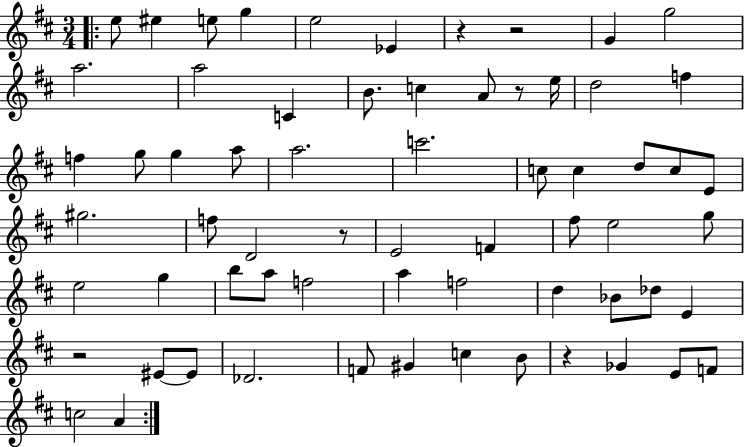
X:1
T:
M:3/4
L:1/8
K:D
|: e ^e2 =e g2 | e4 _E2 | z2 z4 | G2 g4 |
a6 | a4 =C2 | B3/2 =c2 A z e/2 | d4 =f2 |
=f2 g g2 a | a6 | =c'6 | =c =c2 d =c E |
^g6 | =f D4 z | E4 =F2 | f e4 g |
e4 g2 | b a =f4 | a2 =f4 | d2 _B _d E2 |
z4 ^E- ^E | _D6 | =F ^G2 =c2 B | z2 _G2 E =F |
=c4 A2 :|